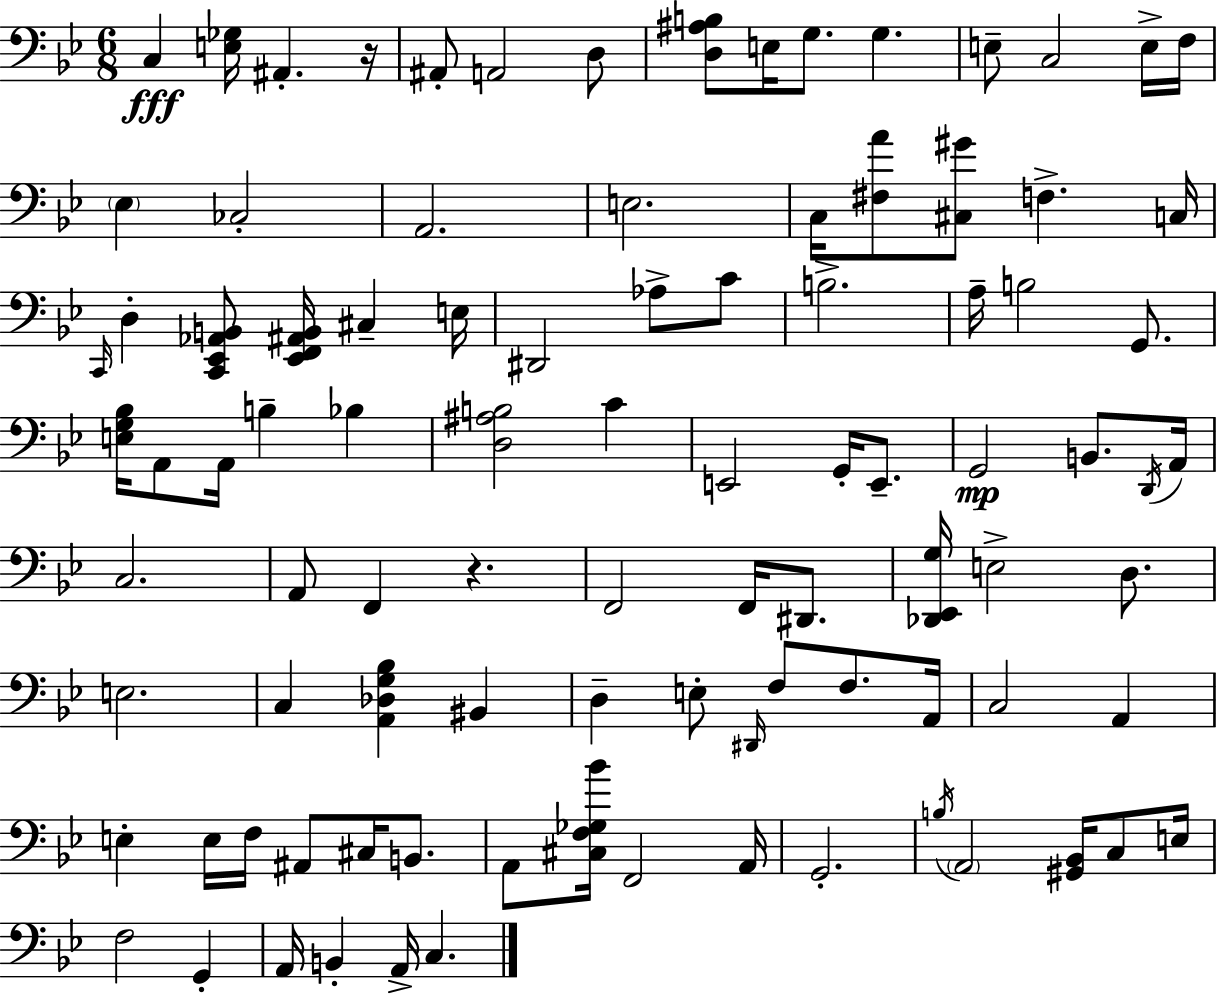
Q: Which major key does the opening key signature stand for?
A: Bb major